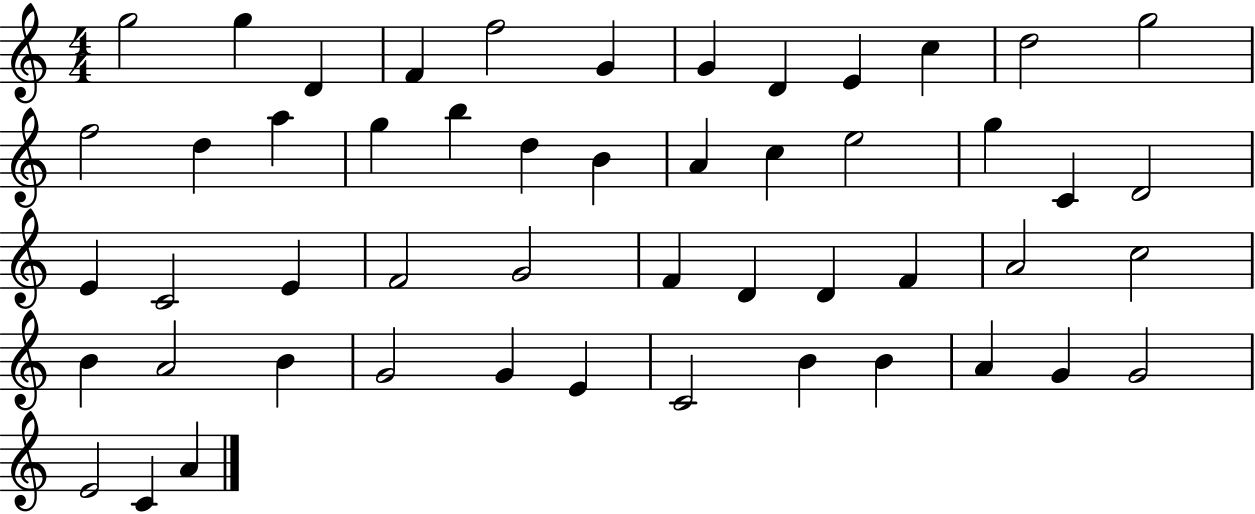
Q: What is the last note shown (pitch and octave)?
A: A4